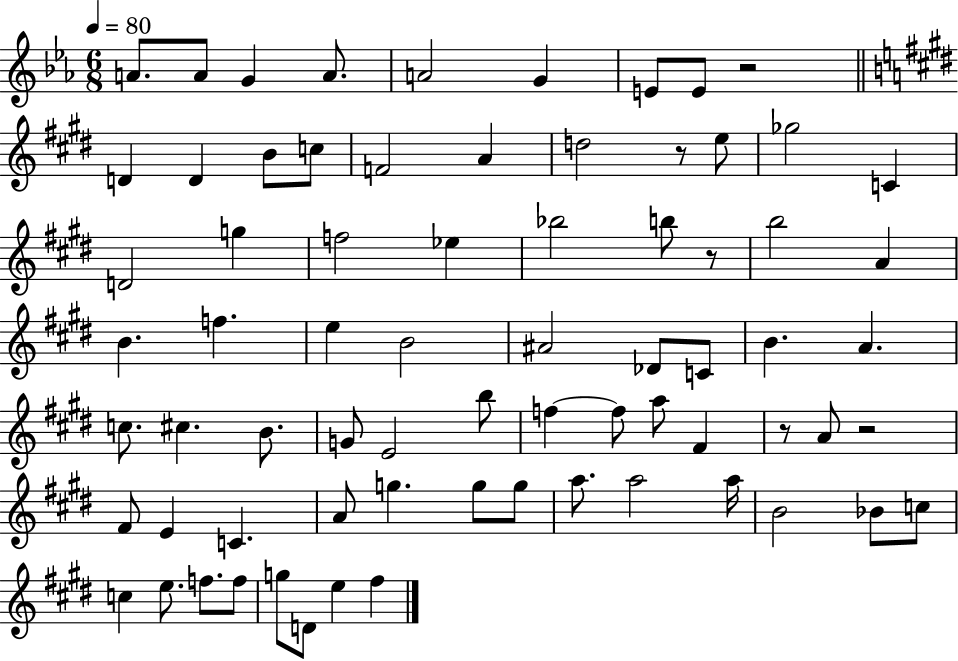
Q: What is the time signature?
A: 6/8